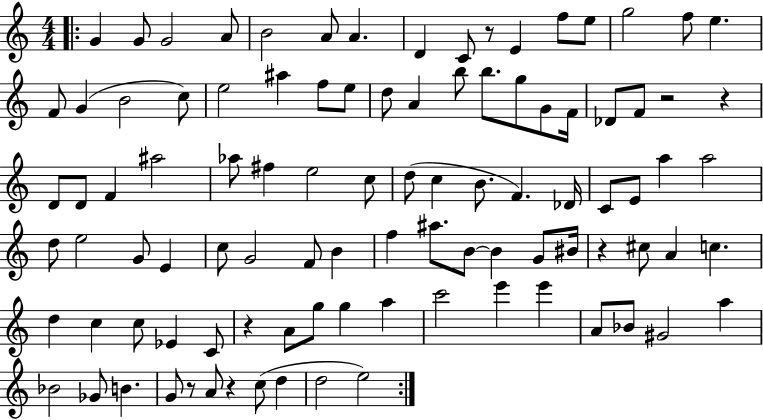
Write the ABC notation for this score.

X:1
T:
M:4/4
L:1/8
K:C
|: G2 G G4 A | B4 A A3 | D2 C z E2 f e | g4 f e3 |
F (G2 B4 c) | e4 ^a2 f e | d A2 b b3/2 g G F/2 | _D F z4 z2 |
D D F2 ^a4 | _a ^f2 e4 c | (d c2 B3/2 F3) _D/2 | C E a2 a4 |
d e4 G E2 | c G4 F B2 | f2 ^a3/2 B- B2 G ^B/2 | z2 ^c A2 =c3 |
d2 c2 c _E2 C | z2 A g g2 a2 | c'4 e'2 e'2 | A _B ^G4 a2 |
_B4 _G =B3 | G z A z2 (c d2 | d4 e4) :|